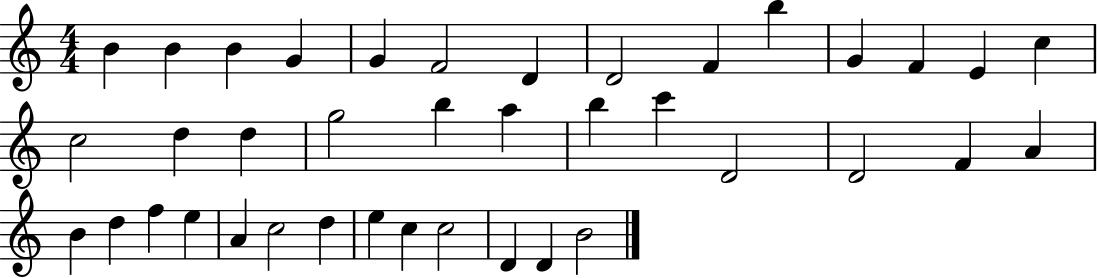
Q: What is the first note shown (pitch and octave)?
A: B4